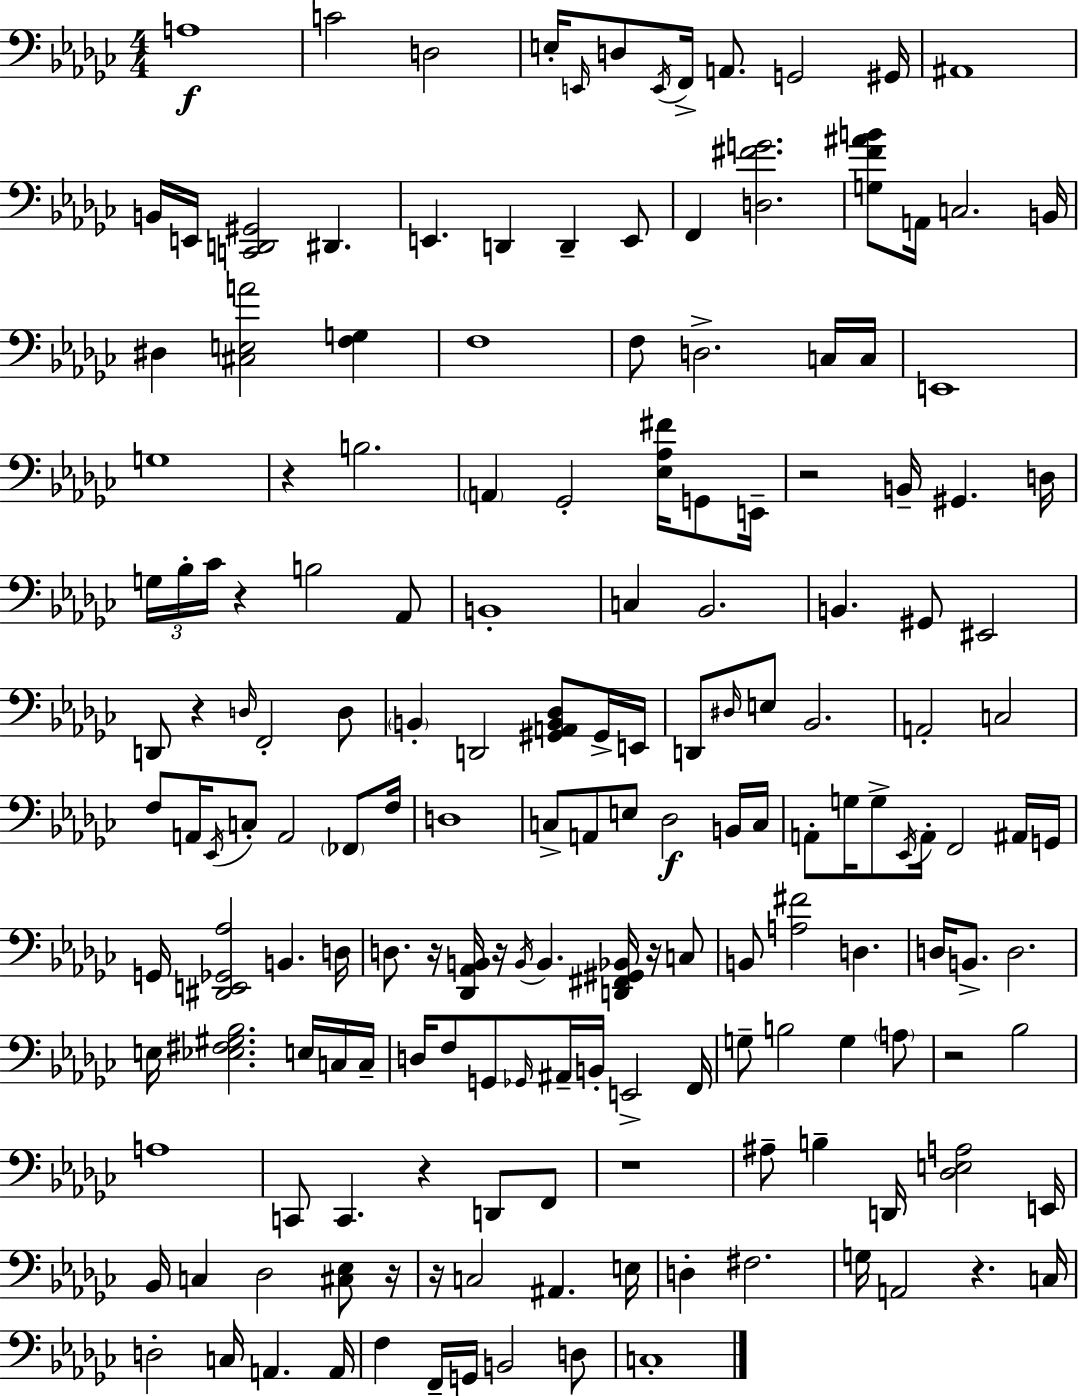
{
  \clef bass
  \numericTimeSignature
  \time 4/4
  \key ees \minor
  a1\f | c'2 d2 | e16-. \grace { e,16 } d8 \acciaccatura { e,16 } f,16-> a,8. g,2 gis,16 | ais,1 | \break b,16 e,16 <c, d, gis,>2 dis,4. | e,4. d,4 d,4-- e,8 | f,4 <d fis' g'>2. | <g f' ais' b'>8 a,16 c2. b,16 | \break dis4 <cis e a'>2 <f g>4 | f1 | f8 d2.-> c16 c16 | e,1 | \break g1 | r4 b2. | \parenthesize a,4 ges,2-. <ees aes fis'>16 g,8 e,16-- | r2 b,16-- gis,4. d16 | \break \tuplet 3/2 { g16 bes16-. ces'16 } r4 b2 aes,8 | b,1-. | c4 bes,2. | b,4. gis,8 eis,2 | \break d,8 r4 \grace { d16 } f,2-. d8 | \parenthesize b,4-. d,2 <gis, a, b, des>8 gis,16-> e,16 | d,8 \grace { dis16 } e8 bes,2. | a,2-. c2 | \break f8 a,16 \acciaccatura { ees,16 } c8-. a,2 \parenthesize fes,8 f16 | d1 | c8-> a,8 e8 des2\f b,16 c16 | a,8-. g16 g8-> \acciaccatura { ees,16 } a,16-. f,2 ais,16 g,16 | \break g,16 <dis, e, ges, aes>2 b,4. d16 | d8. r16 <des, aes, b,>16 r16 \acciaccatura { b,16 } b,4. <d, fis, gis, bes,>16 r16 c8 | b,8 <a fis'>2 d4. | d16 b,8.-> d2. | \break e16 <ees fis gis bes>2. e16 c16 c16-- | d16 f8 g,8 \grace { ges,16 } ais,16-- b,16-. e,2-> f,16 | g8-- b2 g4 \parenthesize a8 | r2 bes2 | \break a1 | c,8 c,4. r4 d,8 f,8 | r1 | ais8-- b4-- d,16 <des e a>2 e,16 | \break bes,16 c4 des2 <cis ees>8 r16 | r16 c2 ais,4. e16 | d4-. fis2. | g16 a,2 r4. c16 | \break d2-. c16 a,4. a,16 | f4 f,16-- g,16 b,2 d8 | c1-. | \bar "|."
}